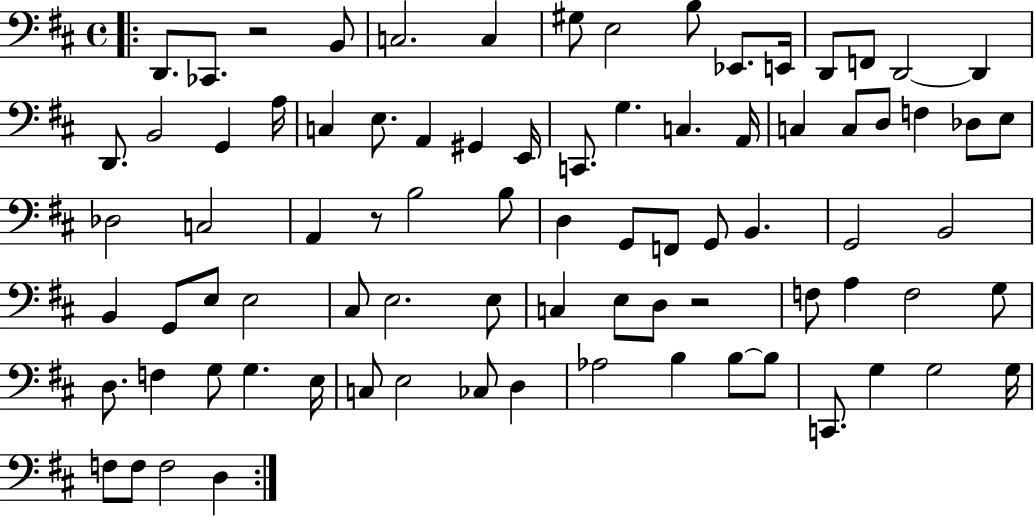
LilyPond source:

{
  \clef bass
  \time 4/4
  \defaultTimeSignature
  \key d \major
  \repeat volta 2 { \bar ".|:" d,8. ces,8. r2 b,8 | c2. c4 | gis8 e2 b8 ees,8. e,16 | d,8 f,8 d,2~ d,4 | \break d,8. b,2 g,4 a16 | c4 e8. a,4 gis,4 e,16 | c,8. g4. c4. a,16 | c4 c8 d8 f4 des8 e8 | \break des2 c2 | a,4 r8 b2 b8 | d4 g,8 f,8 g,8 b,4. | g,2 b,2 | \break b,4 g,8 e8 e2 | cis8 e2. e8 | c4 e8 d8 r2 | f8 a4 f2 g8 | \break d8. f4 g8 g4. e16 | c8 e2 ces8 d4 | aes2 b4 b8~ b8 | c,8. g4 g2 g16 | \break f8 f8 f2 d4 | }
}